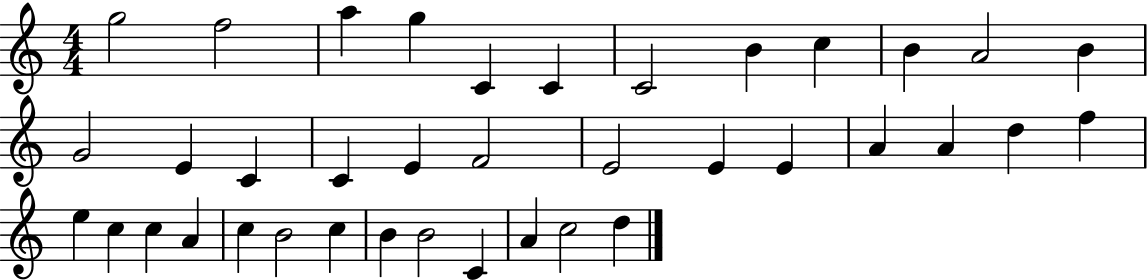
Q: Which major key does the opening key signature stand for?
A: C major